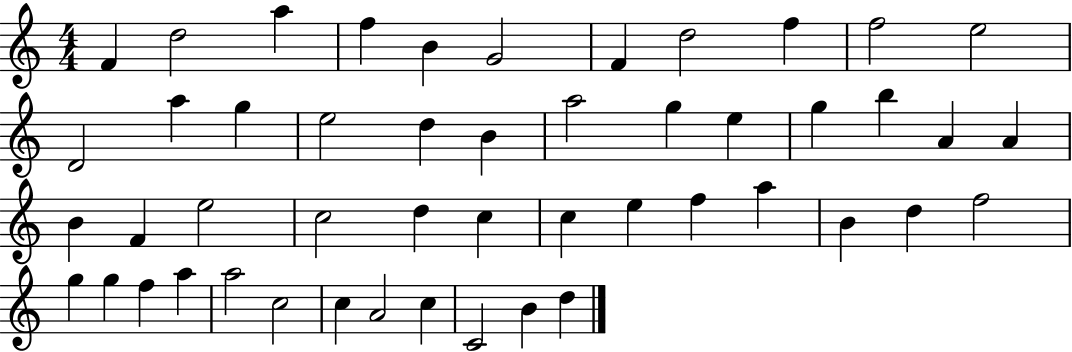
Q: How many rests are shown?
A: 0